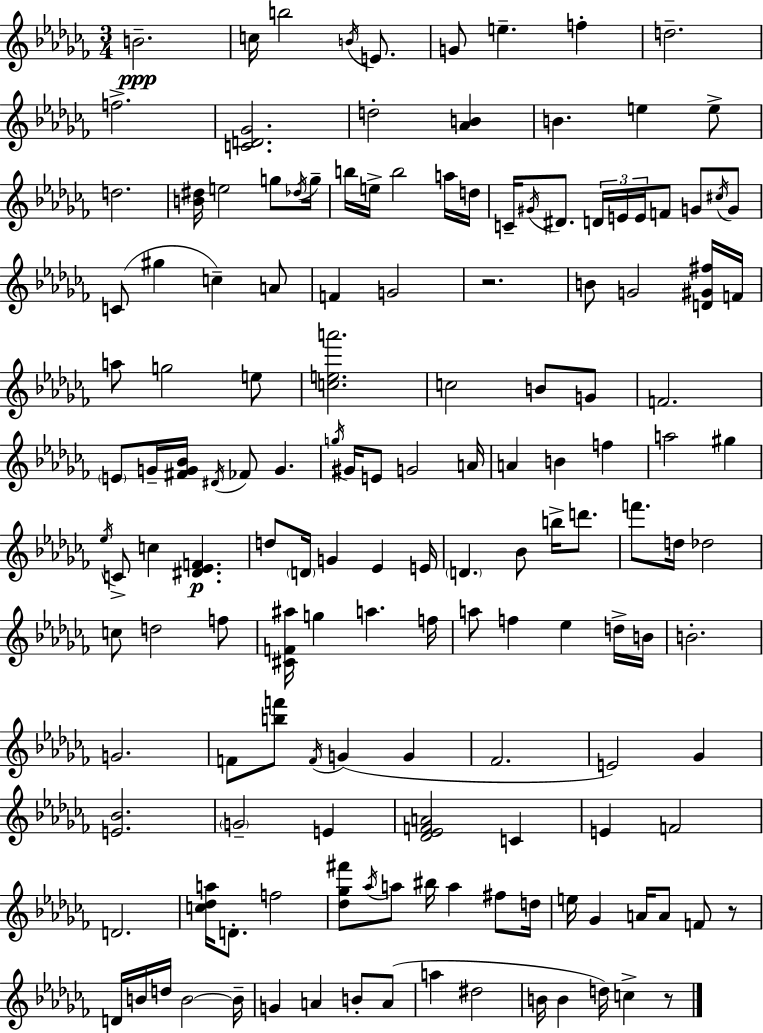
{
  \clef treble
  \numericTimeSignature
  \time 3/4
  \key aes \minor
  b'2.--\ppp | c''16 b''2 \acciaccatura { b'16 } e'8. | g'8 e''4.-- f''4-. | d''2.-- | \break f''2.-> | <c' d' ges'>2. | d''2-. <aes' b'>4 | b'4. e''4 e''8-> | \break d''2. | <b' dis''>16 e''2 g''8 \acciaccatura { des''16 } g''16-- | b''16 e''16-> b''2 a''16 d''16 | c'16-- \acciaccatura { gis'16 } dis'8. \tuplet 3/2 { d'16 e'16 e'16 } f'8 g'8 \acciaccatura { cis''16 } g'8 | \break c'8( gis''4 c''4--) a'8 | f'4 g'2 | r2. | b'8 g'2 <d' gis' fis''>16 f'16 | \break a''8 g''2 e''8 | <c'' e'' a'''>2. | c''2 b'8 g'8 | f'2. | \break \parenthesize e'8 g'16-- <fis' g' bes'>16 \acciaccatura { dis'16 } fes'8 g'4. | \acciaccatura { g''16 } gis'16 e'8 g'2 a'16 | a'4 b'4 f''4 | a''2 gis''4 | \break \acciaccatura { ees''16 } c'8-> c''4 <dis' ees' f'>4.\p | d''8 \parenthesize d'16 g'4 ees'4 e'16 | \parenthesize d'4. bes'8 b''16-> d'''8. | f'''8. d''16 des''2 | \break c''8 d''2 f''8 | <cis' f' ais''>16 g''4 a''4. f''16 | a''8 f''4 ees''4 d''16-> b'16 | b'2.-. | \break g'2. | f'8 <b'' f'''>8 \acciaccatura { f'16 } g'4( g'4 | fes'2. | e'2) ges'4 | \break <e' bes'>2. | \parenthesize g'2-- e'4 | <des' ees' f' a'>2 c'4 | e'4 f'2 | \break d'2. | <c'' des'' a''>16 d'8.-. f''2 | <des'' ges'' fis'''>8 \acciaccatura { aes''16 } a''8 bis''16 a''4 fis''8 d''16 | e''16 ges'4 a'16 a'8 f'8 r8 | \break d'16 b'16 d''16 b'2~ b'16-- | g'4 a'4 b'8-. a'8( | a''4 dis''2 | b'16 b'4 d''16) c''4-> r8 | \break \bar "|."
}